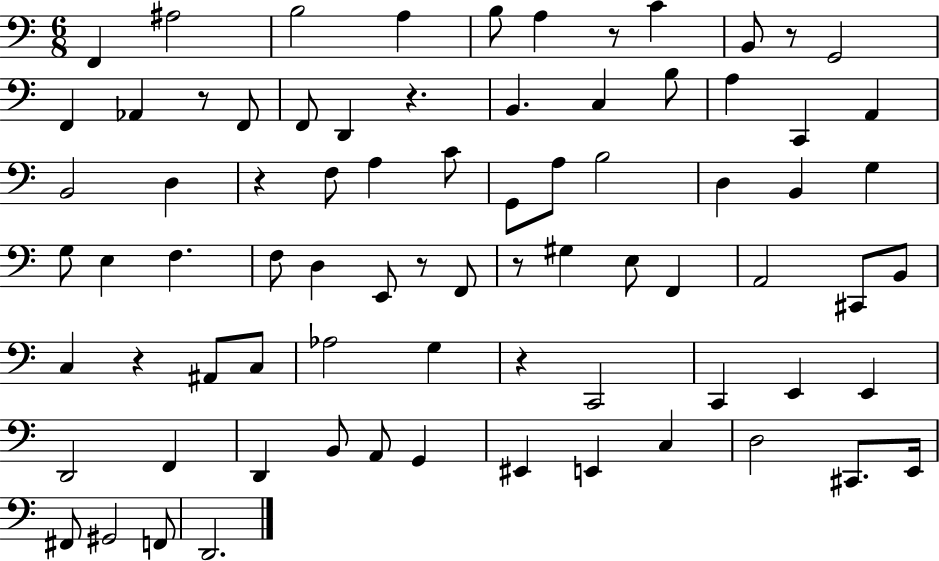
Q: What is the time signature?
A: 6/8